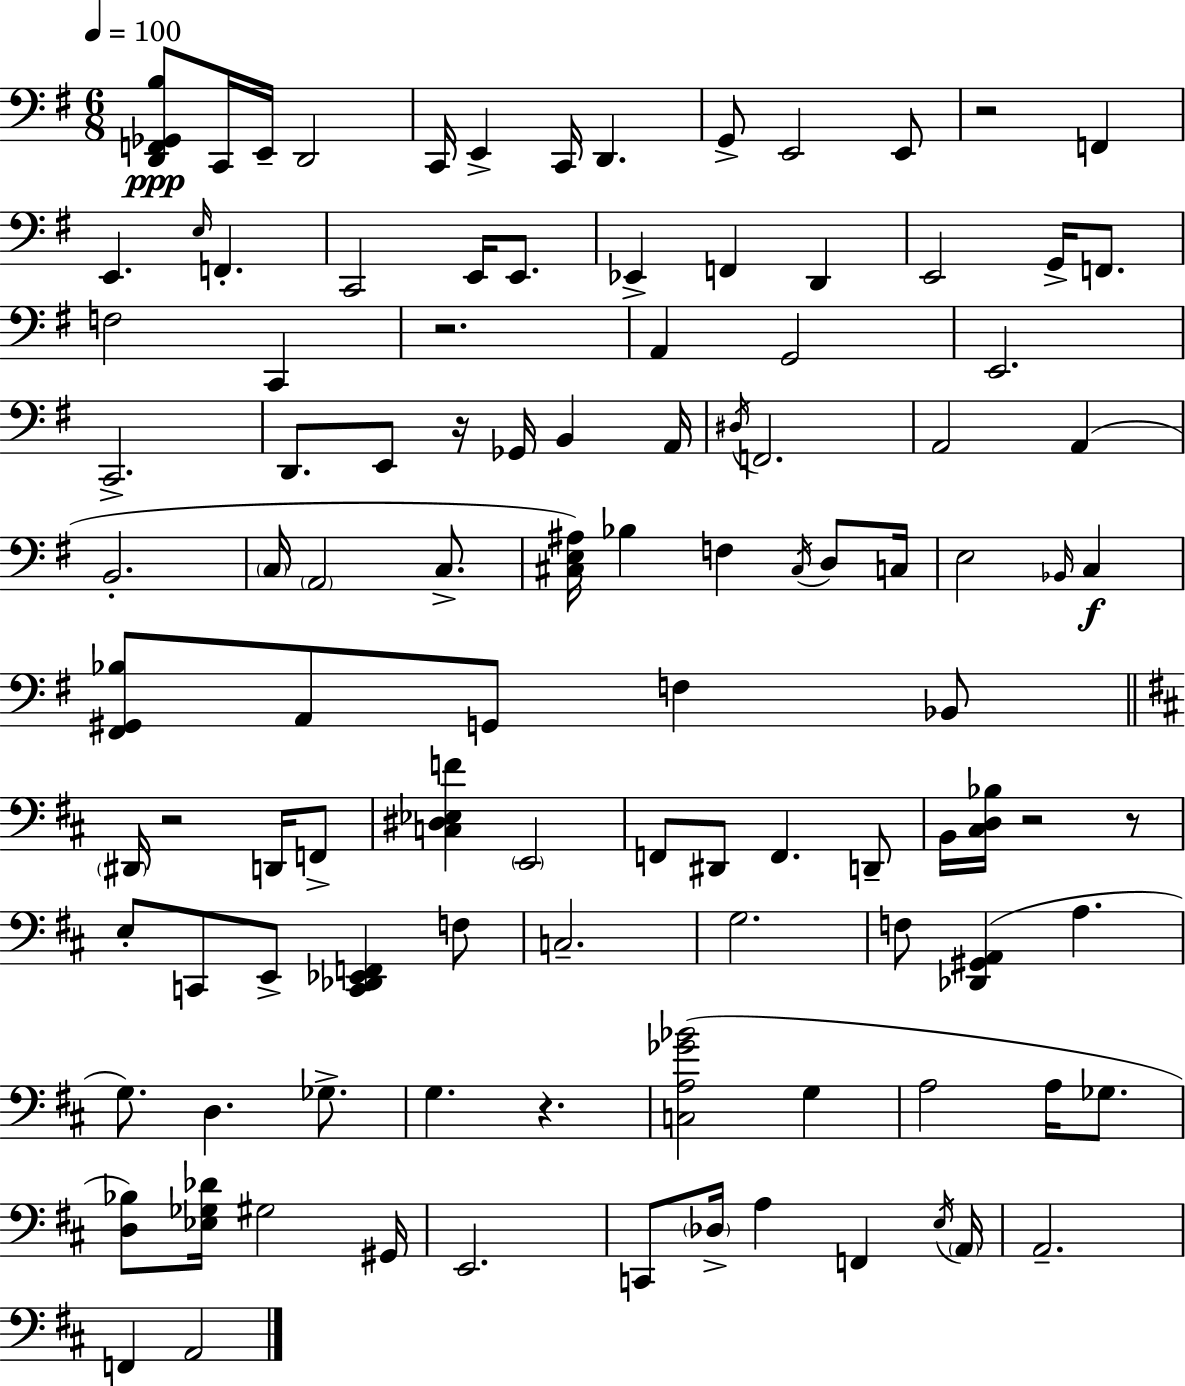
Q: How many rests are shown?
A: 7